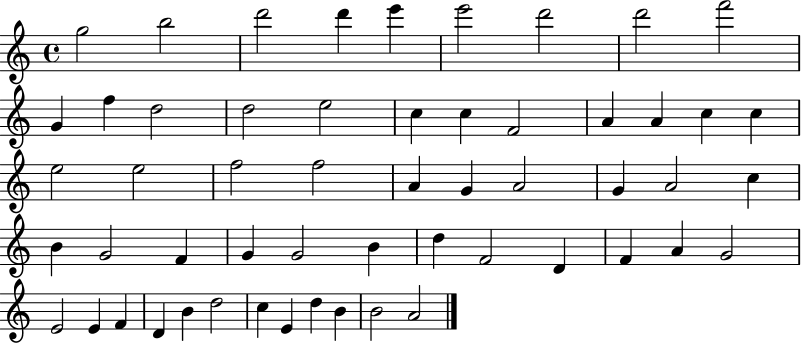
X:1
T:
M:C
L:1/8
K:C
g4 b4 | d'4 d'2 e'2 | e'4 d'4 | d'4 f'4 |
G2 f2 d4 | d4 e4 | c2 c2 F4 | A2 A2 c2 c2 |
e4 e4 | f4 f4 | A2 G2 A4 | G2 A4 c2 |
B2 G4 F2 | G2 G4 B2 | d2 F4 D2 | F2 A2 G4 |
E4 E2 F2 | D2 B2 d4 | c2 E2 d2 B2 | B4 A4 |]